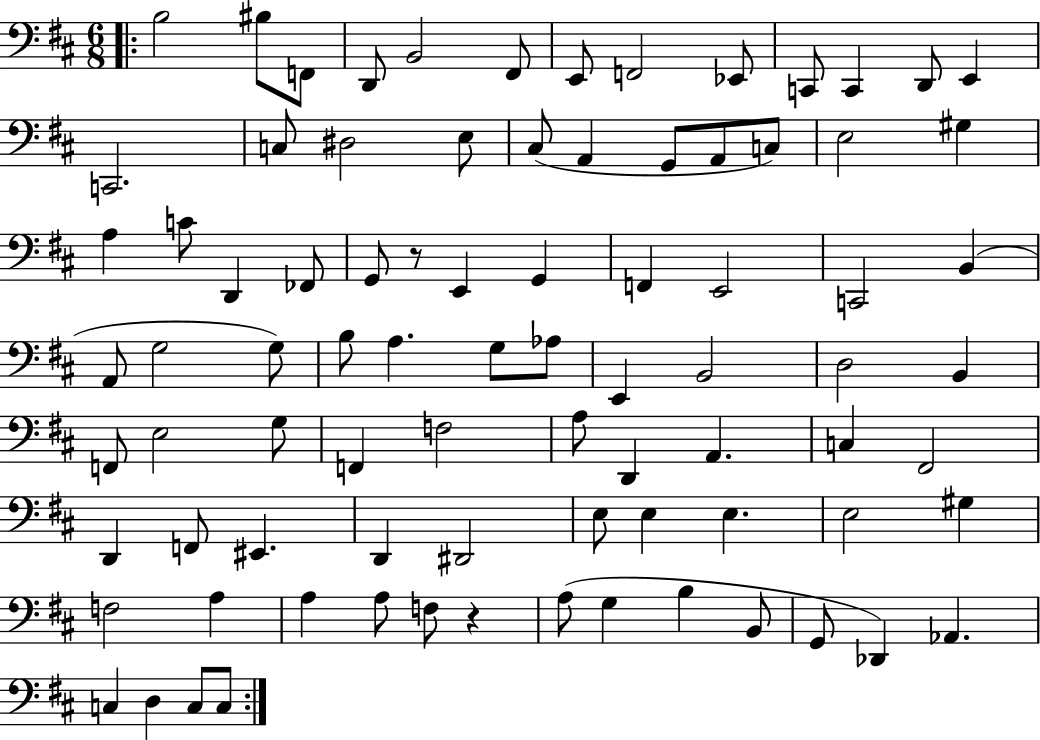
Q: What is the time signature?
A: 6/8